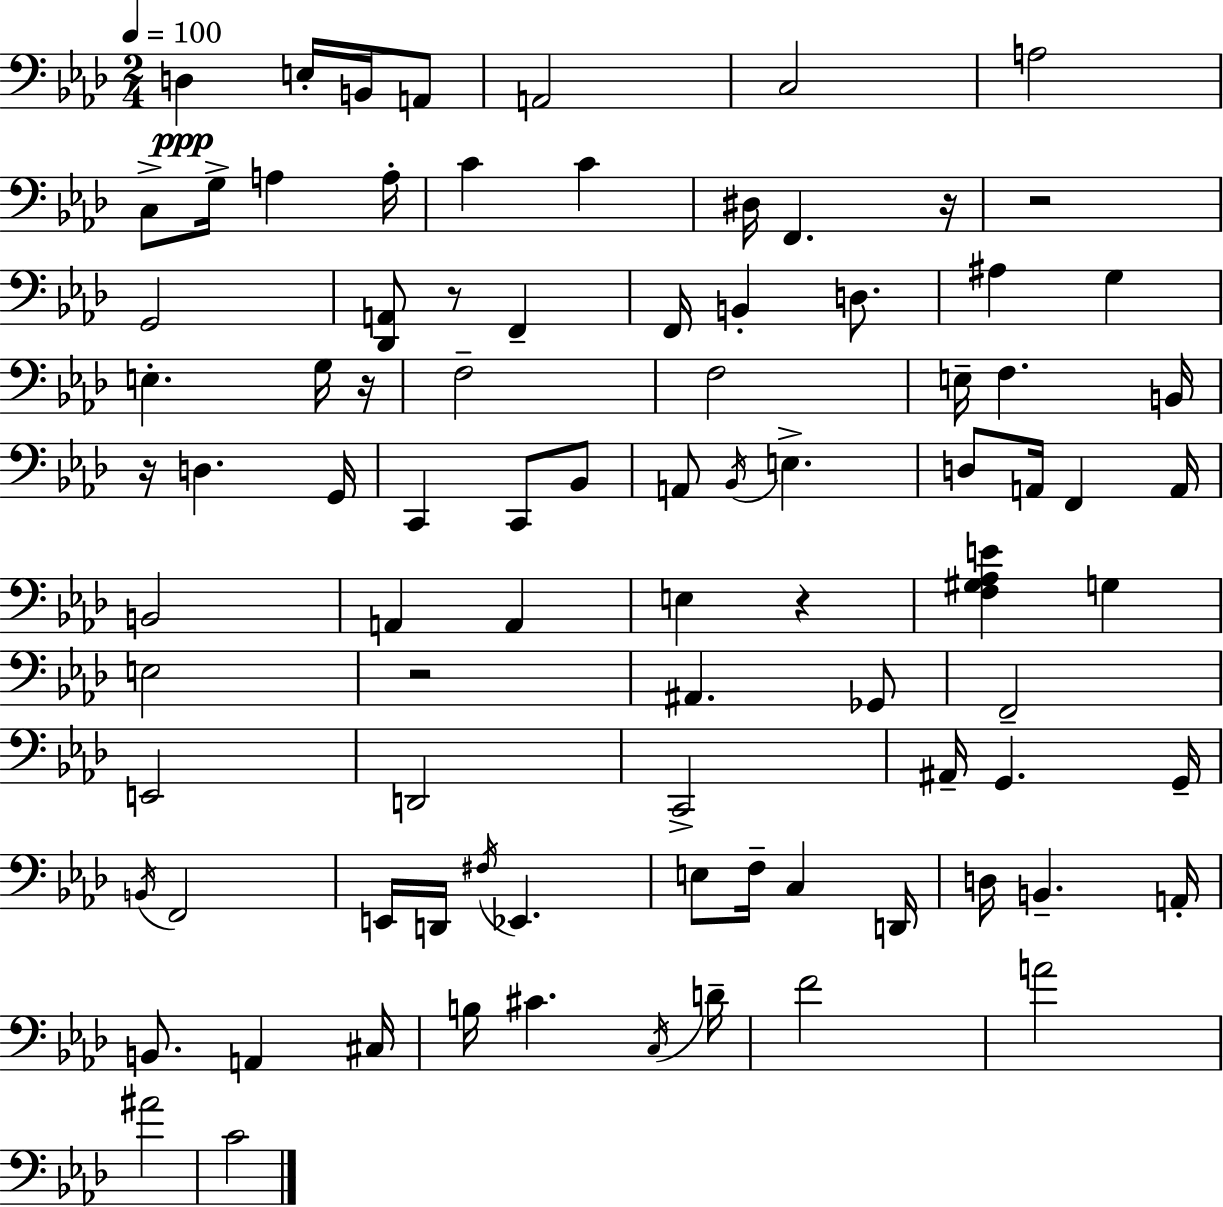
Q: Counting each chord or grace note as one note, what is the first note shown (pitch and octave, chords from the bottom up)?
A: D3